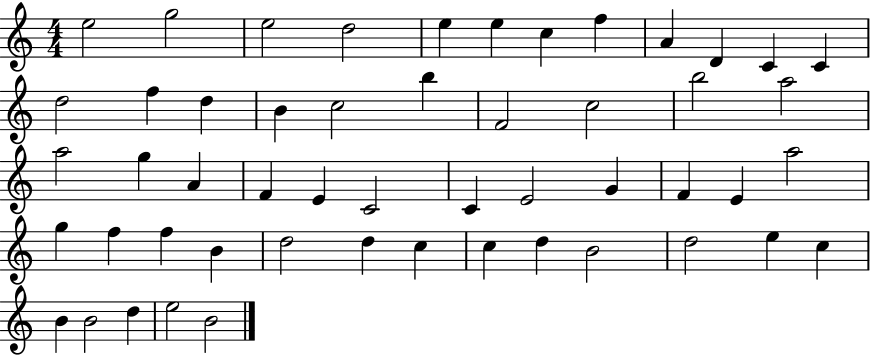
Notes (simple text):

E5/h G5/h E5/h D5/h E5/q E5/q C5/q F5/q A4/q D4/q C4/q C4/q D5/h F5/q D5/q B4/q C5/h B5/q F4/h C5/h B5/h A5/h A5/h G5/q A4/q F4/q E4/q C4/h C4/q E4/h G4/q F4/q E4/q A5/h G5/q F5/q F5/q B4/q D5/h D5/q C5/q C5/q D5/q B4/h D5/h E5/q C5/q B4/q B4/h D5/q E5/h B4/h